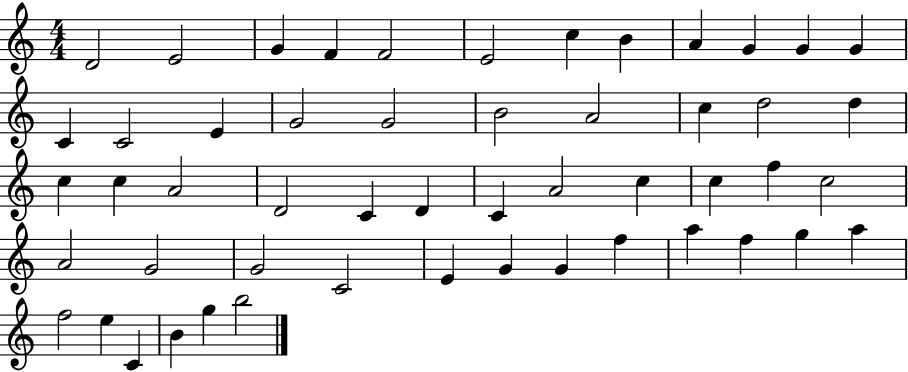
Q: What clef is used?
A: treble